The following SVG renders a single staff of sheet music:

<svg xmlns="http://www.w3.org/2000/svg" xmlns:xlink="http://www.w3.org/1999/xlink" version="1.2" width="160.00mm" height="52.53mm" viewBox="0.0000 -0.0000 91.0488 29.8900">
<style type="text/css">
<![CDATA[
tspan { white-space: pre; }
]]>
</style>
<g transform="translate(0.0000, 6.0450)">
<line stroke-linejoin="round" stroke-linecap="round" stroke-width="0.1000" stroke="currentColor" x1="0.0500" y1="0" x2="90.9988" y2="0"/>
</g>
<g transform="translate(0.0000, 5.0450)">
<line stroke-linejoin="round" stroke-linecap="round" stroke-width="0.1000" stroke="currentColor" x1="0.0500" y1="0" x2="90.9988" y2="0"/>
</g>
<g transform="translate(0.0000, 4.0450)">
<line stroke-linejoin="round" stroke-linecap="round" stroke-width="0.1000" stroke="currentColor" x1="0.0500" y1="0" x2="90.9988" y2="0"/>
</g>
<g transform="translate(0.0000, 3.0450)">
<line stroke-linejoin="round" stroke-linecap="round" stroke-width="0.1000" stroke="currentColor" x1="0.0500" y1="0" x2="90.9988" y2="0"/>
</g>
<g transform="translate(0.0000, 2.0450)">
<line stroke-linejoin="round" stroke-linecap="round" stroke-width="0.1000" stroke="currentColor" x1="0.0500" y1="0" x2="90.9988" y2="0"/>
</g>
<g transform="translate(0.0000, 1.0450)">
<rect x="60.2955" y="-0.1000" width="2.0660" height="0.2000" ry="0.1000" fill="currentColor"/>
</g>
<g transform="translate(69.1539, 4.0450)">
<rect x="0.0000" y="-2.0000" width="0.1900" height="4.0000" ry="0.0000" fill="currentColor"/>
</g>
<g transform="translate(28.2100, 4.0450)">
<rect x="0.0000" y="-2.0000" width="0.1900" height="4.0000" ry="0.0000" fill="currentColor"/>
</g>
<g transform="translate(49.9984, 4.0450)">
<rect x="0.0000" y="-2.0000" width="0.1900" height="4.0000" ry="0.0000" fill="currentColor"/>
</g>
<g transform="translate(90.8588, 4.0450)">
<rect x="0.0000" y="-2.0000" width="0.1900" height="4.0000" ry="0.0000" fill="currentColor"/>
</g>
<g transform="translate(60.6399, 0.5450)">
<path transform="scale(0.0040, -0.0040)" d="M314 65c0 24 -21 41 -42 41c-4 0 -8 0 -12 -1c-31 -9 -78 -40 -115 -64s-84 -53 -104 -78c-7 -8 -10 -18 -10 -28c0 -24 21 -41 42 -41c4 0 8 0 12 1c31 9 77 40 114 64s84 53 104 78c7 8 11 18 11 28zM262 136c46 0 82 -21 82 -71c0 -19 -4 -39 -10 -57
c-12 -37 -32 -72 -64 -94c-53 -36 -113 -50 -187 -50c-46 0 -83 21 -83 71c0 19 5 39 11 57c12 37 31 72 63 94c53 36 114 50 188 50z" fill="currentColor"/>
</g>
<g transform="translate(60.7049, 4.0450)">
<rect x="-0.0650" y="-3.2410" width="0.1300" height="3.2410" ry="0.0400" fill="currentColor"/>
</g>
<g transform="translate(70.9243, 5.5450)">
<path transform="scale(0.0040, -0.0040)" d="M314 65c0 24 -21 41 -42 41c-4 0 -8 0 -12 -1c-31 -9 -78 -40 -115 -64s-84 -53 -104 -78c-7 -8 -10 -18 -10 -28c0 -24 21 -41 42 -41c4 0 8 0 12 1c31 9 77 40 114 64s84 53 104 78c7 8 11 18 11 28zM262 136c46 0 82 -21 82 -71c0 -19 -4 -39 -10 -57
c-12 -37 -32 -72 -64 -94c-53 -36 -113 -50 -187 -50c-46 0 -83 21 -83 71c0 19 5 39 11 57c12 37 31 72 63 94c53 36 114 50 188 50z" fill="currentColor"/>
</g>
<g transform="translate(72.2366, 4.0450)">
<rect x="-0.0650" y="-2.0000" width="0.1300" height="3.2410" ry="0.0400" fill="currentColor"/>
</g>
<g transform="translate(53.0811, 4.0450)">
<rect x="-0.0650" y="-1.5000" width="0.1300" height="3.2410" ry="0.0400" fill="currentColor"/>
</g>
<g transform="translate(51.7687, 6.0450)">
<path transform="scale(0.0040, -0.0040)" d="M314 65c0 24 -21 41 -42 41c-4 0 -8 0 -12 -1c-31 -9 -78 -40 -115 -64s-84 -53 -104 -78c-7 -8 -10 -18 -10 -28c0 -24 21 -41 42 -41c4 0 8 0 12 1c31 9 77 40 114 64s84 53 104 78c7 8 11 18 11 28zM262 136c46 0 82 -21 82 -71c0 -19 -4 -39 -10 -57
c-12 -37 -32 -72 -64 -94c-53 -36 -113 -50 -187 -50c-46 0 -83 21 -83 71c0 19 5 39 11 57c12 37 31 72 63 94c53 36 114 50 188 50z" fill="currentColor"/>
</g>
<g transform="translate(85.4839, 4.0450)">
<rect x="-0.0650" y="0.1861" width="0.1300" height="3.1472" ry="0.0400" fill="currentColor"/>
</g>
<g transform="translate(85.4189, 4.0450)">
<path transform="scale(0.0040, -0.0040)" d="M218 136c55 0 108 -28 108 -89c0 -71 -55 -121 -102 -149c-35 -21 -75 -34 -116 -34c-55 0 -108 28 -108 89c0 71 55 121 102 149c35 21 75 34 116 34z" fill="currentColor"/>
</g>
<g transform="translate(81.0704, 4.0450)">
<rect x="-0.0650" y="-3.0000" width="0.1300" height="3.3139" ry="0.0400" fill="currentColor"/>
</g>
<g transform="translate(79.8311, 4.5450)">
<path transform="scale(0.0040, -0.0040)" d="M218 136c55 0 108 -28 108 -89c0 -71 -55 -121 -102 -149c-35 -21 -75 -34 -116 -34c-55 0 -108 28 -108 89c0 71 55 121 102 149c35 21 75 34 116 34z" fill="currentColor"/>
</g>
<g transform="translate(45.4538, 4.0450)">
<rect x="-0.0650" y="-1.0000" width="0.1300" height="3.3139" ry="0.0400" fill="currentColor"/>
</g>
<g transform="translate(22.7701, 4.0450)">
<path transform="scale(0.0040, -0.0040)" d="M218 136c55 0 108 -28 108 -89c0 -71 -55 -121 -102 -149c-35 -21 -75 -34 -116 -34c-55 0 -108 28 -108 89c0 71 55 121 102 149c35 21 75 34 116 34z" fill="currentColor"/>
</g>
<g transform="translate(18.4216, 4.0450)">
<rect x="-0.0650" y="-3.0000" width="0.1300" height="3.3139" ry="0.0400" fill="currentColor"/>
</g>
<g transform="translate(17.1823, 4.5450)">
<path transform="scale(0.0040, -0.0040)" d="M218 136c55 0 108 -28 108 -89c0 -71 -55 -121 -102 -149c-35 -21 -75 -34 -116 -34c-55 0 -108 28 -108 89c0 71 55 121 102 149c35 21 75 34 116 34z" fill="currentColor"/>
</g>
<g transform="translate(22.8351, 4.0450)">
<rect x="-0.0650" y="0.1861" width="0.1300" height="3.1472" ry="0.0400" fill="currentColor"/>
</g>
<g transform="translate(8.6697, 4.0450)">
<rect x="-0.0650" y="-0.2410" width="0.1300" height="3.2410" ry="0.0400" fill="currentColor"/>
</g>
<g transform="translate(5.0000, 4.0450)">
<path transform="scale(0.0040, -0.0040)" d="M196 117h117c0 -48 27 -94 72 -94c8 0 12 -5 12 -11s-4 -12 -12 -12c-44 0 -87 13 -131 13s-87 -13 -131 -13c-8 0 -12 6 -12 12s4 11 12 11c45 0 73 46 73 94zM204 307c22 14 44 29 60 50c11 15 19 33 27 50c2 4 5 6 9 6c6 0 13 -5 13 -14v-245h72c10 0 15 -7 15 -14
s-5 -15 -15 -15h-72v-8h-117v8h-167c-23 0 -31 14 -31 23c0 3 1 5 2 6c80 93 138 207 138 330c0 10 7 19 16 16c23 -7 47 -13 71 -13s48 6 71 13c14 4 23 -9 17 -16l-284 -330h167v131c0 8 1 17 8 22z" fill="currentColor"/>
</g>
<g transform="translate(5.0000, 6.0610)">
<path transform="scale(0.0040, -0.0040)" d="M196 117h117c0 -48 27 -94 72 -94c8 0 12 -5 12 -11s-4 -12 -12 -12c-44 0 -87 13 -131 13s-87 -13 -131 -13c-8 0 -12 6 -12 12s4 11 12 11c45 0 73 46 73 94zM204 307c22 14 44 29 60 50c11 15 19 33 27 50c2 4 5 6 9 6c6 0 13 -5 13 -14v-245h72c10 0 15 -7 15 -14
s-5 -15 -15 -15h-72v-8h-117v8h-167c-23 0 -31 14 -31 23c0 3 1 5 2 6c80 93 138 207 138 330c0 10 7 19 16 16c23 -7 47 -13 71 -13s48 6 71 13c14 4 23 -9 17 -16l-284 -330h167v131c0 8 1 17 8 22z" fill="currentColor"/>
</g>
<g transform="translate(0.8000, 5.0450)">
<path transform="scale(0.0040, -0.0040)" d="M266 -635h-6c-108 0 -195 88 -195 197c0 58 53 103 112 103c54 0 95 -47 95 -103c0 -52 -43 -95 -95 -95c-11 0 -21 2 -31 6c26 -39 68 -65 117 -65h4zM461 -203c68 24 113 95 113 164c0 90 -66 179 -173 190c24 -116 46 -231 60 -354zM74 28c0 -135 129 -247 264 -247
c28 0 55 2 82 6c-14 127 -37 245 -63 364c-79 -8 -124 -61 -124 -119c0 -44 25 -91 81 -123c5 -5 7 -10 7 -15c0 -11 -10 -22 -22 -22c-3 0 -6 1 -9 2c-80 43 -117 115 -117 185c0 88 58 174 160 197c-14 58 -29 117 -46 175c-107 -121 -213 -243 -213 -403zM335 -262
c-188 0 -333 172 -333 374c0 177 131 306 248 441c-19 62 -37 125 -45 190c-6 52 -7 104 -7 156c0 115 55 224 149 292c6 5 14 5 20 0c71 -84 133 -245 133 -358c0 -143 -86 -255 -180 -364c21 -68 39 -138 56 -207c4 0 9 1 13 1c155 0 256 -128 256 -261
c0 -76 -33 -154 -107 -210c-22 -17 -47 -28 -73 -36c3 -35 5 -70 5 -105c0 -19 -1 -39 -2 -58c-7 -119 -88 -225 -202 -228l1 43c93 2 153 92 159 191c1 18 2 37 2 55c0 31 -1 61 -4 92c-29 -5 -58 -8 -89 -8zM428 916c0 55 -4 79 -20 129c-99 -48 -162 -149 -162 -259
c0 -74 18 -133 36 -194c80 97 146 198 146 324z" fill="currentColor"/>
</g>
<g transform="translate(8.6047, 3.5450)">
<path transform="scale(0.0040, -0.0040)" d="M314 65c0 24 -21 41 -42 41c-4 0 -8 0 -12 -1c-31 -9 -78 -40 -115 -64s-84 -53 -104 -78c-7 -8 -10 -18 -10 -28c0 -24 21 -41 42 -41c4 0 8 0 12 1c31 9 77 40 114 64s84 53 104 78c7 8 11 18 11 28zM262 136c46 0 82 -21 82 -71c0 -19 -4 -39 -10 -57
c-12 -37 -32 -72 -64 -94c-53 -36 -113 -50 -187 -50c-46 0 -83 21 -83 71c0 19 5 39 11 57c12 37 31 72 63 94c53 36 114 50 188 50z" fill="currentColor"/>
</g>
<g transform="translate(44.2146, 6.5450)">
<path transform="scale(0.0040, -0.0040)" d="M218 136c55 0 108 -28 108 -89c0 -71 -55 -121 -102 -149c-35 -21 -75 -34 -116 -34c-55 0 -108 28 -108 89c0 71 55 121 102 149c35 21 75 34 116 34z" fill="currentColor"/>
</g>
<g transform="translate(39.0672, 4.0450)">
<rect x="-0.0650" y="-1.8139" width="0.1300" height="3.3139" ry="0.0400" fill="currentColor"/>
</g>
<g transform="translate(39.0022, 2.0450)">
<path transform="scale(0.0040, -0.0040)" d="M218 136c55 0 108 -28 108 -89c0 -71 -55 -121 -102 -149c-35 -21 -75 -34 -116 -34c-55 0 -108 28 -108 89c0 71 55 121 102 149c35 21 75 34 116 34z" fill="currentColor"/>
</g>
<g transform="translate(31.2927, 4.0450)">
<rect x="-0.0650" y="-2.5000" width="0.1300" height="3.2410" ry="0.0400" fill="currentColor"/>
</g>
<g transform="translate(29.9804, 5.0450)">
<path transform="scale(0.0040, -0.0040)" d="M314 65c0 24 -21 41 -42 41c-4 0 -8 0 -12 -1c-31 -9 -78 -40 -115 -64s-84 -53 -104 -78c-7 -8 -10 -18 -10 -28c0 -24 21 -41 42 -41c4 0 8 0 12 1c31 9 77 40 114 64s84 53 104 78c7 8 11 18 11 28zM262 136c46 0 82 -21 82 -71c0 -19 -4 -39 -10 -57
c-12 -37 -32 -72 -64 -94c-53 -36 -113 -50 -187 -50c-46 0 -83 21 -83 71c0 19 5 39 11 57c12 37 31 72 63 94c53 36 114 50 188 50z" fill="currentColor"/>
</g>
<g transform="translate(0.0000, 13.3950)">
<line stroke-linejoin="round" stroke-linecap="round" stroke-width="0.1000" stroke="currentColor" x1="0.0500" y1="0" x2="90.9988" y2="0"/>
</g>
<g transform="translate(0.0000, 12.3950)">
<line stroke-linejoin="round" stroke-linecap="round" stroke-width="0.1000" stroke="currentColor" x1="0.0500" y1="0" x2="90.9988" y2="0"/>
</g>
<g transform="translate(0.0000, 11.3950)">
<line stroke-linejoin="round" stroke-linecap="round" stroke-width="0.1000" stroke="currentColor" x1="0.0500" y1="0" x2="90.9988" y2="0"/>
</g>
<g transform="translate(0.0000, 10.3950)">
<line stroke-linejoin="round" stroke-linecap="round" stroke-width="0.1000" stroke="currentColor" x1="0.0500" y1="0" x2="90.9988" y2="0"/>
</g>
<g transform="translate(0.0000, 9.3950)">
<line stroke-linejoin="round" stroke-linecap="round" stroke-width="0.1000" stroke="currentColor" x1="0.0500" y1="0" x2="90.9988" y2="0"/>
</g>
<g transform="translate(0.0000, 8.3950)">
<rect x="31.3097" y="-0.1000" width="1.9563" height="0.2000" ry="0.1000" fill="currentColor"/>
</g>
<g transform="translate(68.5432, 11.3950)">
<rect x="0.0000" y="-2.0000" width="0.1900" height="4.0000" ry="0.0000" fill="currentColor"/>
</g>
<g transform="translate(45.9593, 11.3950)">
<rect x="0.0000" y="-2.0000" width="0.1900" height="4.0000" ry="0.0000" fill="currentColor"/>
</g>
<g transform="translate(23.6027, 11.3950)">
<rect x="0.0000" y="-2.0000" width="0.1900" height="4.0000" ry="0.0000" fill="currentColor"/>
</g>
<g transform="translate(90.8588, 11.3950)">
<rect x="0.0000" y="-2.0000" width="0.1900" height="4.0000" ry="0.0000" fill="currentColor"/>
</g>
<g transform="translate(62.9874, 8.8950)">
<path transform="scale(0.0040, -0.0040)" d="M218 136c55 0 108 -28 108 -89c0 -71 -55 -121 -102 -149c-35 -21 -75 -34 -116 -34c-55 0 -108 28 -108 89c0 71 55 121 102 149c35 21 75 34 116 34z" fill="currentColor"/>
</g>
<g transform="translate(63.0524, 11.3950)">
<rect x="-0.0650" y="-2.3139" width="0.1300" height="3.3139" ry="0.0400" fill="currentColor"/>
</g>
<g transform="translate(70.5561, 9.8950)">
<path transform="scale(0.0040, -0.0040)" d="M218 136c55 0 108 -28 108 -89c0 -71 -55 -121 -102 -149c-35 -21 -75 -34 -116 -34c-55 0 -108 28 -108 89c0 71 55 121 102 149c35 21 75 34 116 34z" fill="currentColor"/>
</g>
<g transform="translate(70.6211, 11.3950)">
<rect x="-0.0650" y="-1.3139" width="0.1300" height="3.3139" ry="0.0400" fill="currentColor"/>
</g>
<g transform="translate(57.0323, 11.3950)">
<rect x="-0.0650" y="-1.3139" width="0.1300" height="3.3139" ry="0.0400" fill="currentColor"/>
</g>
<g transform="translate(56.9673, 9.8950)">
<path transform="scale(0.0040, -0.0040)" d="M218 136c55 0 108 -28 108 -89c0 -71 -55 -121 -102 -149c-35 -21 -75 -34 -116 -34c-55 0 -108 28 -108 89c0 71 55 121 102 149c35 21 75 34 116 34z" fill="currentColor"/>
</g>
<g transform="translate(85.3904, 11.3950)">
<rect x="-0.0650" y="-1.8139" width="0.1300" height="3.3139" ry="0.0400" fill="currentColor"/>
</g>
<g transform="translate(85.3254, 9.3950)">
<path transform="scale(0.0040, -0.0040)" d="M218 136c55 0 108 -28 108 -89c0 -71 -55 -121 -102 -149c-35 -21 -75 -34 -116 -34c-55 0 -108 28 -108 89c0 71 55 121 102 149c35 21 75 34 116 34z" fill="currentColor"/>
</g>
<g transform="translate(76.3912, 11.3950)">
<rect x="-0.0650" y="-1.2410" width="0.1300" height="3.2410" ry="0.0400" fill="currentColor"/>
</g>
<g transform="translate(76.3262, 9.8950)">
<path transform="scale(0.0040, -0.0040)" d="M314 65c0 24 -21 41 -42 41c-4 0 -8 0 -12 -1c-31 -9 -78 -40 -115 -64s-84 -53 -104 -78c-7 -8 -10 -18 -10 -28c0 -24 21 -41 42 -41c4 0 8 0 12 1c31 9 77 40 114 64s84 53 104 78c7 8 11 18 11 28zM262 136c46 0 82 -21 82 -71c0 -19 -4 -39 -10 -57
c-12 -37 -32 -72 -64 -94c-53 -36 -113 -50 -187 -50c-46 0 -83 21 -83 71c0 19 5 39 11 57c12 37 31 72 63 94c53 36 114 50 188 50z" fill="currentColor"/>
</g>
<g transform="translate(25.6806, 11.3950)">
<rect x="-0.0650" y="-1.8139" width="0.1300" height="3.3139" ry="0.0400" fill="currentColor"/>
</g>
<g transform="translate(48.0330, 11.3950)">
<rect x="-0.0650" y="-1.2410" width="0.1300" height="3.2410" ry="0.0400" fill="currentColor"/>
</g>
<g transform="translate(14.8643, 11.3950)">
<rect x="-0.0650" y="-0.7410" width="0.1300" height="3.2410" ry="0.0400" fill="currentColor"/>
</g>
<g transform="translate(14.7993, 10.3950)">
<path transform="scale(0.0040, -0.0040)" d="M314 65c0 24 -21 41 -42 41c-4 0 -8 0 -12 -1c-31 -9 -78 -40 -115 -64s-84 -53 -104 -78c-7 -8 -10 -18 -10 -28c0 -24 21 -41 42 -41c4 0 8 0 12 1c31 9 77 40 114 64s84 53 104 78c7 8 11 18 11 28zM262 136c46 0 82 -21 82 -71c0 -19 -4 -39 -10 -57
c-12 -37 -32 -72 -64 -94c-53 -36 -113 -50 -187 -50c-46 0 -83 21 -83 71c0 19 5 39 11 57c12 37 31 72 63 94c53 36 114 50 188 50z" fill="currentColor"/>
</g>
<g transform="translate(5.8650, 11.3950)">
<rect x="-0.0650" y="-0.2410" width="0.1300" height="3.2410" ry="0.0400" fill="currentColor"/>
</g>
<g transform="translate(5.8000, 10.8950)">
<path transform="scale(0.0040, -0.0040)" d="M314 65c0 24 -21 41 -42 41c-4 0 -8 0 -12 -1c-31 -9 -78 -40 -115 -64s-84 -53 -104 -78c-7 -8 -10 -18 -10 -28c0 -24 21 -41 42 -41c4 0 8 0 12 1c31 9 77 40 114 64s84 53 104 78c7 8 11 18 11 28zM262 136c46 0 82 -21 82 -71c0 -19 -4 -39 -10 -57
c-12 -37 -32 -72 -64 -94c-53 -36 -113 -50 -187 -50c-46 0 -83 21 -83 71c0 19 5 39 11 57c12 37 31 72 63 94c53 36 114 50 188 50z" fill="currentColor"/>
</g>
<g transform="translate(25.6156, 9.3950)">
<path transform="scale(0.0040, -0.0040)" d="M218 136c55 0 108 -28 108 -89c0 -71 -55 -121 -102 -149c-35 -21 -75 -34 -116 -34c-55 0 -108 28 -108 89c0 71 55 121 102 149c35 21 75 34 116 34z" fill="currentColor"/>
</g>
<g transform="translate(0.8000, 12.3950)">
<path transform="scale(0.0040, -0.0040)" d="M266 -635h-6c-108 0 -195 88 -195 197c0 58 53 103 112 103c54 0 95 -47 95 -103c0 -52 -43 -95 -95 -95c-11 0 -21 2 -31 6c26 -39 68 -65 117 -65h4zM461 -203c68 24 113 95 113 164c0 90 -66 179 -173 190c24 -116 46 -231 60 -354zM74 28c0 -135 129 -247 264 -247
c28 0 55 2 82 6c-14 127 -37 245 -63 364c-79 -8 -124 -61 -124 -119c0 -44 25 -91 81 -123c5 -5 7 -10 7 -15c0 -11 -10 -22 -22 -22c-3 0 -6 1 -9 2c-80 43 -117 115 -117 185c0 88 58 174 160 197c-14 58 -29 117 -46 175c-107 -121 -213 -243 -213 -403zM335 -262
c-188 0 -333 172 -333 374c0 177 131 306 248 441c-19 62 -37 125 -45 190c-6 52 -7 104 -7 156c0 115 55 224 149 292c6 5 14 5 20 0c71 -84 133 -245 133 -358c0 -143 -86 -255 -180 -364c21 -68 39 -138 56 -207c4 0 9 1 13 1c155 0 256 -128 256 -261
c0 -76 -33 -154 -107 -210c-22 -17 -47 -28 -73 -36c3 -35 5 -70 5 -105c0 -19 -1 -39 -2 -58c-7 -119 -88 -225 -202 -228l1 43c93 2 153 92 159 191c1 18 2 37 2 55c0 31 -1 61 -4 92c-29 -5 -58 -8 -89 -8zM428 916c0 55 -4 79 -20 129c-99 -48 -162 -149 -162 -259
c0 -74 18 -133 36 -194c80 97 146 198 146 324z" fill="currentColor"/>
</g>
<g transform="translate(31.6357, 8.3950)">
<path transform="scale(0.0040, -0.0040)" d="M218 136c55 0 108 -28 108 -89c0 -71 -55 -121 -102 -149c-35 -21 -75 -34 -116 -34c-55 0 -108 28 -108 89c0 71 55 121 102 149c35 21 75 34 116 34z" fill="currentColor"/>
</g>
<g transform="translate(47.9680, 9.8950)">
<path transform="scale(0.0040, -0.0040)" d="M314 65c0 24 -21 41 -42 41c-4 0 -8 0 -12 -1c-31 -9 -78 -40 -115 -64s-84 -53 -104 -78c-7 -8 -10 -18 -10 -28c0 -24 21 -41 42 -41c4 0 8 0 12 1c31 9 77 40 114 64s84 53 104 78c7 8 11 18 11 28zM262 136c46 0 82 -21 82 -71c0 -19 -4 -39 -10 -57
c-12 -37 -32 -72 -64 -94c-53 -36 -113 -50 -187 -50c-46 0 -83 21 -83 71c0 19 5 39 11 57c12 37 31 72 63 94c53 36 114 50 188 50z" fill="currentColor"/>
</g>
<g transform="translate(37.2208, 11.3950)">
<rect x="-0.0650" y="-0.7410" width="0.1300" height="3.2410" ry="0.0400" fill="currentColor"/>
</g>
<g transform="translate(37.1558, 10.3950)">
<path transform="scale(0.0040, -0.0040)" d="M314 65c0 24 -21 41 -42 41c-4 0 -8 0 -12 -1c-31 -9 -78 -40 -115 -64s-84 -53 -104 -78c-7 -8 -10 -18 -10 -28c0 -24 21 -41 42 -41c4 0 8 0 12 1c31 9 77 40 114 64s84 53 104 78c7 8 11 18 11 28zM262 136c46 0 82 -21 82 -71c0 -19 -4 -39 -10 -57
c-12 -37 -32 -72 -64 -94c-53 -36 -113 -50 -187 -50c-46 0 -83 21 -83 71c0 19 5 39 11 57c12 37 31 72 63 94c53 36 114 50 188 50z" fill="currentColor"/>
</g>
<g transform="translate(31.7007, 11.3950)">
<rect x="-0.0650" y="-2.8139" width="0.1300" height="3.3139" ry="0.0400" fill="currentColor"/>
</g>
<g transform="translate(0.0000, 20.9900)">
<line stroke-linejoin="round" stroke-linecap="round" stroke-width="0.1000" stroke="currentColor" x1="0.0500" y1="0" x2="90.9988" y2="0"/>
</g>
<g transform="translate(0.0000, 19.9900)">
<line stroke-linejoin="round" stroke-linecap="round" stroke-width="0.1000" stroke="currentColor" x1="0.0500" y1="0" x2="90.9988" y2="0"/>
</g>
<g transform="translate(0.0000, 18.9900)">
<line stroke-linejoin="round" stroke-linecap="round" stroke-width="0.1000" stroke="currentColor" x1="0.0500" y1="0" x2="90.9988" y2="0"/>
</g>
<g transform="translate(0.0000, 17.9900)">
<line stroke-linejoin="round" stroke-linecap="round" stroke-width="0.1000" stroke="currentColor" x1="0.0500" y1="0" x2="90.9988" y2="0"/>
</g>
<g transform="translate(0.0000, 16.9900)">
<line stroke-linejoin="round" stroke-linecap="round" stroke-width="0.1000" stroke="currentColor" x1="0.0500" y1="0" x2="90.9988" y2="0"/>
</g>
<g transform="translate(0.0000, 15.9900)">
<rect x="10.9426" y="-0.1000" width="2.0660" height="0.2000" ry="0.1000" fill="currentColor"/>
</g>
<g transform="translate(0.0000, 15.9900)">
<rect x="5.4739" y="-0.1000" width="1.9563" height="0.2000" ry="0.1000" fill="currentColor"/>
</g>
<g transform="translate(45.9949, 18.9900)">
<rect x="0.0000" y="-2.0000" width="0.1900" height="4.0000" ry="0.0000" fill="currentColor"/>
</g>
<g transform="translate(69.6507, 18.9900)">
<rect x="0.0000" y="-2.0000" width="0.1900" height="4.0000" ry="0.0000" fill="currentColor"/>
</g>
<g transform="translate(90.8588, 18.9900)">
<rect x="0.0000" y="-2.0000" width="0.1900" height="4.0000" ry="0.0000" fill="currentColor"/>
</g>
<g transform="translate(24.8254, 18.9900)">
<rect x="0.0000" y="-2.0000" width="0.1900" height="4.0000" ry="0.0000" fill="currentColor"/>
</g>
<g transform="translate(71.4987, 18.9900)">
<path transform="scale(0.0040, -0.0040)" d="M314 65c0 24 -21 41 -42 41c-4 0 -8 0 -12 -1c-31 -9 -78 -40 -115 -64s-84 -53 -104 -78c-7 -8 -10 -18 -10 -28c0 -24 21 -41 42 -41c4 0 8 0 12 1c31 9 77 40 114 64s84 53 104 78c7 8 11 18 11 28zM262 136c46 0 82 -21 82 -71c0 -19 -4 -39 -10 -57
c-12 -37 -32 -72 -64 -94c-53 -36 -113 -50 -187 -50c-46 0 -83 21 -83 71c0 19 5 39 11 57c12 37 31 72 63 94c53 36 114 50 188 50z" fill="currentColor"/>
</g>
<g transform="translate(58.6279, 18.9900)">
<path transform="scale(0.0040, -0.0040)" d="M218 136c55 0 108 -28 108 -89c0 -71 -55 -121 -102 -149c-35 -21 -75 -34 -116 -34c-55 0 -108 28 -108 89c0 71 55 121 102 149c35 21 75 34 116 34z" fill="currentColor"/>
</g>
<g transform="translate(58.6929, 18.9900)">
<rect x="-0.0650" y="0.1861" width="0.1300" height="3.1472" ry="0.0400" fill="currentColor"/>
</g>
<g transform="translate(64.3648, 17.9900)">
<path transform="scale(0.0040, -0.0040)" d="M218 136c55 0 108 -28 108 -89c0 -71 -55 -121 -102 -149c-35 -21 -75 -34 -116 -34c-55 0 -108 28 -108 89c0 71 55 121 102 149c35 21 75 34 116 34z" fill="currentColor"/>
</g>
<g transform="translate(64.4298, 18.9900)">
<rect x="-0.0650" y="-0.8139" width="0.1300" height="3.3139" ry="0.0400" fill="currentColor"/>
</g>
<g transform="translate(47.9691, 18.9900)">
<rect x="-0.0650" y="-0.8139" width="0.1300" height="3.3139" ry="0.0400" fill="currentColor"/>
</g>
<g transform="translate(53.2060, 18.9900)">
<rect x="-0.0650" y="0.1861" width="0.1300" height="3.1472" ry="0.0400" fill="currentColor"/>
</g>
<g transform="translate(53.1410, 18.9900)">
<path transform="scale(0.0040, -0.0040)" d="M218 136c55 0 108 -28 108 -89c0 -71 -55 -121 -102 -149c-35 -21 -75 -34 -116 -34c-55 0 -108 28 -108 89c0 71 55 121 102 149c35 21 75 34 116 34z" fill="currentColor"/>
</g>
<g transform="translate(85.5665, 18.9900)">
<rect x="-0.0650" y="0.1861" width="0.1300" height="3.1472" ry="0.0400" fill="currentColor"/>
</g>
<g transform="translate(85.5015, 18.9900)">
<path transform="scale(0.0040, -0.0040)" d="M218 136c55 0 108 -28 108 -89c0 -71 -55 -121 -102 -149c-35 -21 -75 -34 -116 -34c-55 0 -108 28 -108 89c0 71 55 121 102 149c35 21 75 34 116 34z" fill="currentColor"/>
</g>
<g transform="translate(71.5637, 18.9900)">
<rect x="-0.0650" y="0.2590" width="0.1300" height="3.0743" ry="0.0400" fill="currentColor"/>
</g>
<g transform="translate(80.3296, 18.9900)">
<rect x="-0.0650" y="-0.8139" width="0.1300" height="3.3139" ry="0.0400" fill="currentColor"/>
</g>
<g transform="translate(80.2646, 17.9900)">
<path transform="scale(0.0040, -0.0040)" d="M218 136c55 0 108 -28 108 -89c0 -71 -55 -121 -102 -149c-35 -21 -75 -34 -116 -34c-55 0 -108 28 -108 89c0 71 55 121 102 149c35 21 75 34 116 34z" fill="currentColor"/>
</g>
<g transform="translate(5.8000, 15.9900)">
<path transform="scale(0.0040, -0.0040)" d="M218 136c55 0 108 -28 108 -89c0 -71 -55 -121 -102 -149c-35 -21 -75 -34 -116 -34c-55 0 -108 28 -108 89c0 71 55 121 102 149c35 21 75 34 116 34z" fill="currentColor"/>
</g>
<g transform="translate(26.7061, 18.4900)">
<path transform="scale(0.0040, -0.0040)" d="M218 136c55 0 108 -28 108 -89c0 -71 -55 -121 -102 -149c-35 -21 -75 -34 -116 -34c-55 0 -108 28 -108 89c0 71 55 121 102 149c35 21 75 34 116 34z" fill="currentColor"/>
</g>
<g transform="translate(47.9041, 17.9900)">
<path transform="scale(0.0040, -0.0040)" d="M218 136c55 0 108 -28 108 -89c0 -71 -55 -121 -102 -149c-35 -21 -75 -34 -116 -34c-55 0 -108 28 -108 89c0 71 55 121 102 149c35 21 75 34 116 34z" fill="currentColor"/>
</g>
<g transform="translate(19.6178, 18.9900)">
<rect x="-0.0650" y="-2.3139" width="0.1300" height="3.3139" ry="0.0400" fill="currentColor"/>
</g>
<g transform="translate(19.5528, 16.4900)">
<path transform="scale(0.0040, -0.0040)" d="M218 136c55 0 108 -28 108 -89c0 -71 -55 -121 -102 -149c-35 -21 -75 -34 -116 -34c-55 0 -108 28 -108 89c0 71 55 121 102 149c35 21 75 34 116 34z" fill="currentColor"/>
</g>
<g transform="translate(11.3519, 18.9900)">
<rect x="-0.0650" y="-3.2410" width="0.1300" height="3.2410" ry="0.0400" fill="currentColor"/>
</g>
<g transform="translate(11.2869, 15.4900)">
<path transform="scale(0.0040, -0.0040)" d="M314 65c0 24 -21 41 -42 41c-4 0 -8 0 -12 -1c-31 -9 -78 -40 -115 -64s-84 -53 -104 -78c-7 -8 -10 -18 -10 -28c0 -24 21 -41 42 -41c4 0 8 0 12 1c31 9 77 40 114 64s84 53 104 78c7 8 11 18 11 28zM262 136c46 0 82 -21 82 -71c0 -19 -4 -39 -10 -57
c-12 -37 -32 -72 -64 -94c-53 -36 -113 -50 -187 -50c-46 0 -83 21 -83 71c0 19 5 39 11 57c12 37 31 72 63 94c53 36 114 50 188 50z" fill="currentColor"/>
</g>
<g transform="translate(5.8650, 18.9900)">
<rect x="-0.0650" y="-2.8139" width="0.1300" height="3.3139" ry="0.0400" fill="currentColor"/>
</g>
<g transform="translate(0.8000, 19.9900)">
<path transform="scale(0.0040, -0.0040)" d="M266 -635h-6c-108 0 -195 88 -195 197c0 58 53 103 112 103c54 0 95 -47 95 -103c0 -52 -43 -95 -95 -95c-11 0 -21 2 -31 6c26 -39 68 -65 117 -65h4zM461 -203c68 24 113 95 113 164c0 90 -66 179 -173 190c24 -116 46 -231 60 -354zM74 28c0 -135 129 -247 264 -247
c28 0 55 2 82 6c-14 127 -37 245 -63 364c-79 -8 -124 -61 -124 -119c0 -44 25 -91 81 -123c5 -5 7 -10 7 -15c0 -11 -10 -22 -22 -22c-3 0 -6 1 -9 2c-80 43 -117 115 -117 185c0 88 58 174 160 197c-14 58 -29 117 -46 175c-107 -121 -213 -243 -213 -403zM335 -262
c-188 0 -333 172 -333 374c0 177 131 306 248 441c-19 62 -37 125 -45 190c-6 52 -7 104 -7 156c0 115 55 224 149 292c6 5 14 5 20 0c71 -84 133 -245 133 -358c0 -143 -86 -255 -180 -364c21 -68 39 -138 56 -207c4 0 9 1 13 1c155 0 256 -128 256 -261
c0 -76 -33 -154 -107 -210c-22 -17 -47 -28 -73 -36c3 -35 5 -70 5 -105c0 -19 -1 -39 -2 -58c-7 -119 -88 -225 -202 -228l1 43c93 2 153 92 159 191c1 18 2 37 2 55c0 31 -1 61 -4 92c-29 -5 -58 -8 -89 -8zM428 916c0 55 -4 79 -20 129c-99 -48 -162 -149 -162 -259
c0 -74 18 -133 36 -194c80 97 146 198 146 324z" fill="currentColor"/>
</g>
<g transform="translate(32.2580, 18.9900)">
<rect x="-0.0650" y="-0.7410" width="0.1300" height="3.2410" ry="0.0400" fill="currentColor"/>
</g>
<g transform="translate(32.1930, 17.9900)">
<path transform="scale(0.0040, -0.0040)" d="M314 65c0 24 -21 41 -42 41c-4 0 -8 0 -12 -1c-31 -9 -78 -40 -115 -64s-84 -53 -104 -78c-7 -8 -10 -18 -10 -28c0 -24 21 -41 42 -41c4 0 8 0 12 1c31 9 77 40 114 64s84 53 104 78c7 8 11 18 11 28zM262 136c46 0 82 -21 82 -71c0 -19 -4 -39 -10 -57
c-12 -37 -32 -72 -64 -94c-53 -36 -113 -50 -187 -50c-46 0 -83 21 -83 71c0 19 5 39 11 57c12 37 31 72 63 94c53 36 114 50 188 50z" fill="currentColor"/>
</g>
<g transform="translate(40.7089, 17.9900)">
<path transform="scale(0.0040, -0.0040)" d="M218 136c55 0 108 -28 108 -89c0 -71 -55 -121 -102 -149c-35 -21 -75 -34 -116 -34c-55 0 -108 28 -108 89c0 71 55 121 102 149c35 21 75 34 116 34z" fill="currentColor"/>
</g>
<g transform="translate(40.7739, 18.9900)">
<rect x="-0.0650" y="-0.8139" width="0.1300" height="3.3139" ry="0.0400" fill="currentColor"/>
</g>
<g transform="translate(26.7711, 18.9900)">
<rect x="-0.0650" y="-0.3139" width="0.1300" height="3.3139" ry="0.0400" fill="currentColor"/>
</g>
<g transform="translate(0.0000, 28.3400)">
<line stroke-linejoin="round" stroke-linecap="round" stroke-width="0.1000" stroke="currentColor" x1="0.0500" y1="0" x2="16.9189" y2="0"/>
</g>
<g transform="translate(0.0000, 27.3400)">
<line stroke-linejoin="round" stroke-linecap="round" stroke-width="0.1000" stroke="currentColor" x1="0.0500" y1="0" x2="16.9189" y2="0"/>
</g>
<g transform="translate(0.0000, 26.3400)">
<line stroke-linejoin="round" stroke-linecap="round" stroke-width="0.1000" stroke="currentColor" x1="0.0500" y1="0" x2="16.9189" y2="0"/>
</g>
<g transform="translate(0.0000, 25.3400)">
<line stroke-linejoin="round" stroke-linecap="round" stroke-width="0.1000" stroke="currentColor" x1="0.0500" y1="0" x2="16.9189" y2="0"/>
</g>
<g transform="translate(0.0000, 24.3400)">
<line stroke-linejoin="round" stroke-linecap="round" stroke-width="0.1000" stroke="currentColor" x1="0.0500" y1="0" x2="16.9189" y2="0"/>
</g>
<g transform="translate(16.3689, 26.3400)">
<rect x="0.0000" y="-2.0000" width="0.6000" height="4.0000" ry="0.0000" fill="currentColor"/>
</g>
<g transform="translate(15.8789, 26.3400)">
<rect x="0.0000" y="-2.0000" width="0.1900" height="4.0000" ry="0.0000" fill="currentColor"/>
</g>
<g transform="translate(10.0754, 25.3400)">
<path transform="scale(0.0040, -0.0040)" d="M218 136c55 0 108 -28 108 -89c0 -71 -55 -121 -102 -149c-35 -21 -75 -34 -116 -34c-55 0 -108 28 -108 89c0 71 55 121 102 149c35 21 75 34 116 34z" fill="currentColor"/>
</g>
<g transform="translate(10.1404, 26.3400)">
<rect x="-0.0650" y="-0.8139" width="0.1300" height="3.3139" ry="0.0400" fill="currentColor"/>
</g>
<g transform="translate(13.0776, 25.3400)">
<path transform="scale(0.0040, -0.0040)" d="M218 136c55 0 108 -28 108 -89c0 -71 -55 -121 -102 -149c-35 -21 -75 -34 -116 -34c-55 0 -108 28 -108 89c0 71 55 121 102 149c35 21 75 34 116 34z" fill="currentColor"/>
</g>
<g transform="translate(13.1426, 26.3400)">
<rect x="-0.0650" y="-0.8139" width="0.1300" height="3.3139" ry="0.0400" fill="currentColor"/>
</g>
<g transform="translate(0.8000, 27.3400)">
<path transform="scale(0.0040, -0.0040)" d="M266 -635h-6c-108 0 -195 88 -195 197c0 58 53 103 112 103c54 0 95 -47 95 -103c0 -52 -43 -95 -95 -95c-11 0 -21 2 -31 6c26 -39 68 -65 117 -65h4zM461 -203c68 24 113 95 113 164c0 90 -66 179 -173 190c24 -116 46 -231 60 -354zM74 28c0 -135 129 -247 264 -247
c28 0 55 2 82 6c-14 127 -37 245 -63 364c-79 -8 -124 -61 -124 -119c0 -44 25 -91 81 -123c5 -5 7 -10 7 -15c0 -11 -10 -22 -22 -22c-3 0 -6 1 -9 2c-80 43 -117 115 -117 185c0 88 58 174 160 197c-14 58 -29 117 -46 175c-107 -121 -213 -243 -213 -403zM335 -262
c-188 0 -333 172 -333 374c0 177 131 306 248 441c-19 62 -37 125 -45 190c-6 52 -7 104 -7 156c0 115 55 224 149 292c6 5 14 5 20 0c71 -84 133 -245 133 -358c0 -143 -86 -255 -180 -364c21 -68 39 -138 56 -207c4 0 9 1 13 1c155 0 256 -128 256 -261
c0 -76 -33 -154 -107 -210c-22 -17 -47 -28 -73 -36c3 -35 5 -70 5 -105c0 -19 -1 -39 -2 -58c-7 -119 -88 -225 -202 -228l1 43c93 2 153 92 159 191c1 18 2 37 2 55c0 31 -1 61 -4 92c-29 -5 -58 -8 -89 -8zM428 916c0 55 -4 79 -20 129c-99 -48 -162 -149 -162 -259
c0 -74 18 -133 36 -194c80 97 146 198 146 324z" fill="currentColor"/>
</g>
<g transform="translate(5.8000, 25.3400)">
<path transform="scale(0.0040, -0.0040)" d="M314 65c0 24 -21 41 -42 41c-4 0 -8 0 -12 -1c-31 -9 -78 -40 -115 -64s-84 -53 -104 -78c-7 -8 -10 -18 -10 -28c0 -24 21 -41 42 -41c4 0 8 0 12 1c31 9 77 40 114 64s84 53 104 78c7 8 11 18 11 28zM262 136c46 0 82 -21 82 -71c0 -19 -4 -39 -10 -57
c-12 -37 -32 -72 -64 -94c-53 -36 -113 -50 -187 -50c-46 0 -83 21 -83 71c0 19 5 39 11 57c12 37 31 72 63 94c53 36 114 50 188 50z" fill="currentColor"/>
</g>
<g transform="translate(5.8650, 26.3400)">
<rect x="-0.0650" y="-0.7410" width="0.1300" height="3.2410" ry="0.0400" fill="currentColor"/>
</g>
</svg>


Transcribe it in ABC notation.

X:1
T:
M:4/4
L:1/8
K:C
c4 A2 B2 | G4 f2 D2 | E4 b4 | F4 A2 B2 |
c4 d4 | f2 a2 d4 | e4 e2 g2 | e2 e4 f2 |
a2 b4 g2 | c2 d4 d2 | d2 B2 B2 d2 | B4 d2 B2 |
d4 d2 d2 |]